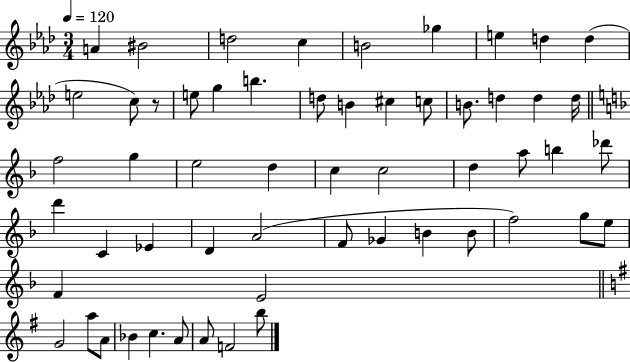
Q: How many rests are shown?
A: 1